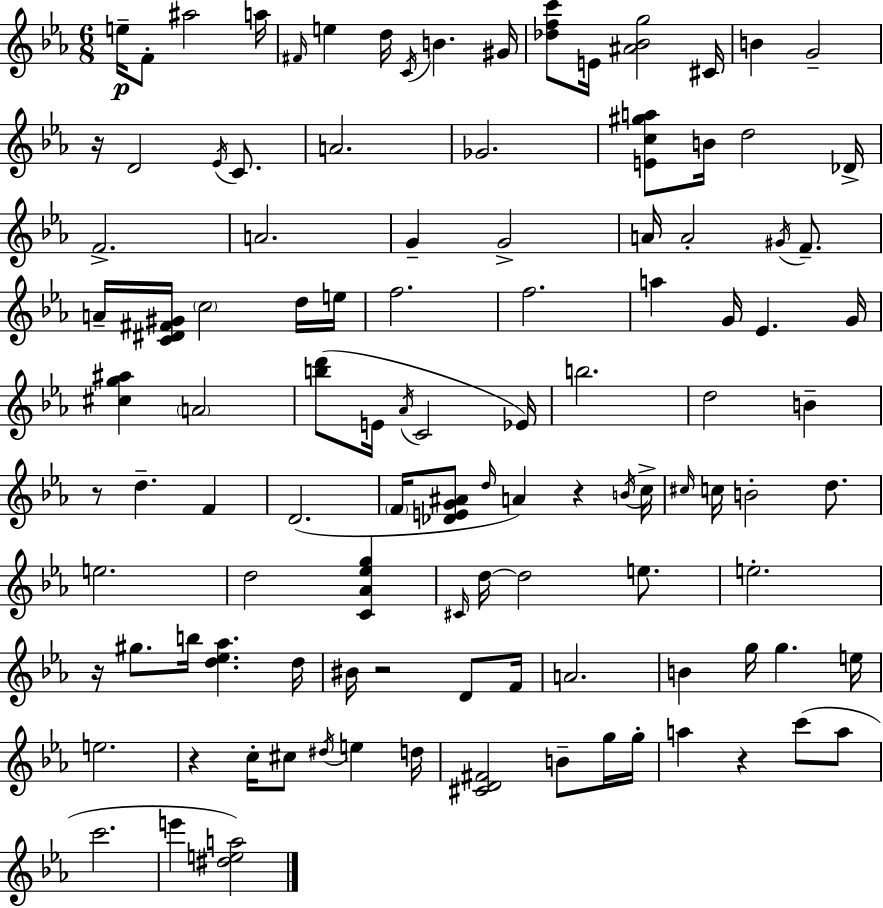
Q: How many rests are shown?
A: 7